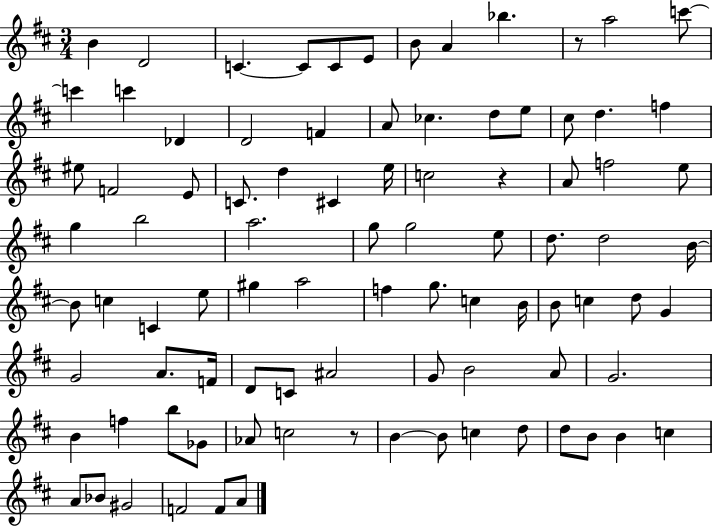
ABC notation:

X:1
T:
M:3/4
L:1/8
K:D
B2 D4 | =C3- =C =C E | B A2 _b3 | z a4 =c'- |
=c'2 =c'2 _D2 | D4 =F2 | A _c3 d e | c d3 =f2 |
^e =F4 =E | =C3/2 d2 ^C2 e/2 | =c4 z2 | A =f4 e |
g2 b4 | a6 | g g4 e | d3/2 d4 B/2- |
B =c2 =C2 e | ^g2 a4 | =f2 g3/2 =c2 B/2 | B =c2 d G2 |
G4 A3/2 =F/2 | D =C ^A4 | G B4 A | G6 |
B2 =f2 b _G | _A =c4 z | B2- B =c2 d | d B B2 =c2 |
A _B ^G4 | =F4 =F A |]